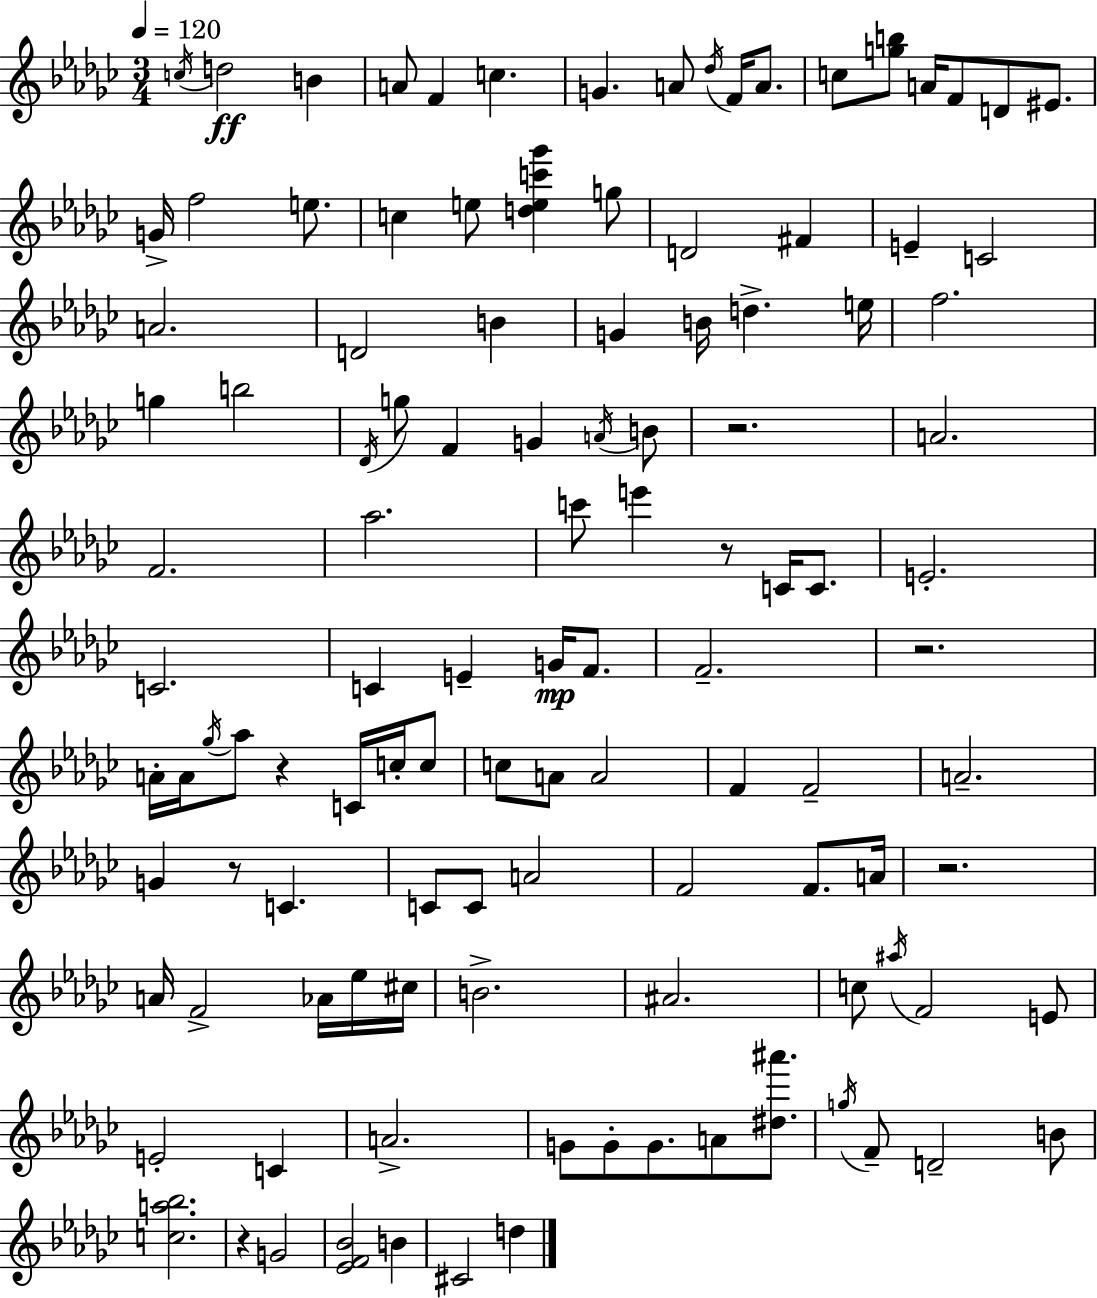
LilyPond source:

{
  \clef treble
  \numericTimeSignature
  \time 3/4
  \key ees \minor
  \tempo 4 = 120
  \acciaccatura { c''16 }\ff d''2 b'4 | a'8 f'4 c''4. | g'4. a'8 \acciaccatura { des''16 } f'16 a'8. | c''8 <g'' b''>8 a'16 f'8 d'8 eis'8. | \break g'16-> f''2 e''8. | c''4 e''8 <d'' e'' c''' ges'''>4 g''8 | d'2 fis'4 | e'4-- c'2 | \break a'2. | d'2 b'4 | g'4 b'16 d''4.-> e''16 | f''2. | \break g''4 b''2 | \acciaccatura { des'16 } g''8 f'4 g'4 \acciaccatura { a'16 } b'8 | r2. | a'2. | \break f'2. | aes''2. | c'''8 e'''4 r8 c'16 c'8. | e'2.-. | \break c'2. | c'4 e'4-- g'16\mp f'8. | f'2.-- | r2. | \break a'16-. a'16 \acciaccatura { ges''16 } aes''8 r4 c'16 c''16-. c''8 | c''8 a'8 a'2 | f'4 f'2-- | a'2.-- | \break g'4 r8 c'4. | c'8 c'8 a'2 | f'2 f'8. a'16 | r2. | \break a'16 f'2-> aes'16 ees''16 cis''16 | b'2.-> | ais'2. | c''8 \acciaccatura { ais''16 } f'2 e'8 | \break e'2-. c'4 | a'2.-> | g'8 g'8-. g'8. a'8 <dis'' ais'''>8. | \acciaccatura { g''16 } f'8-- d'2-- b'8 | \break <c'' a'' bes''>2. | r4 g'2 | <ees' f' bes'>2 b'4 | cis'2 d''4 | \break \bar "|."
}